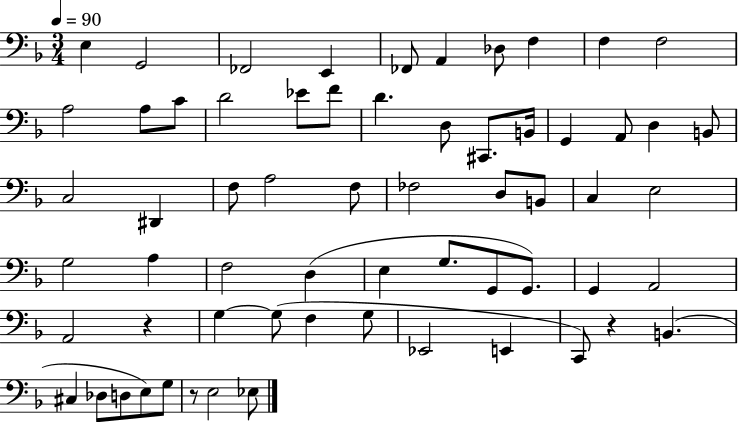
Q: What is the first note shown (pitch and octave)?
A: E3